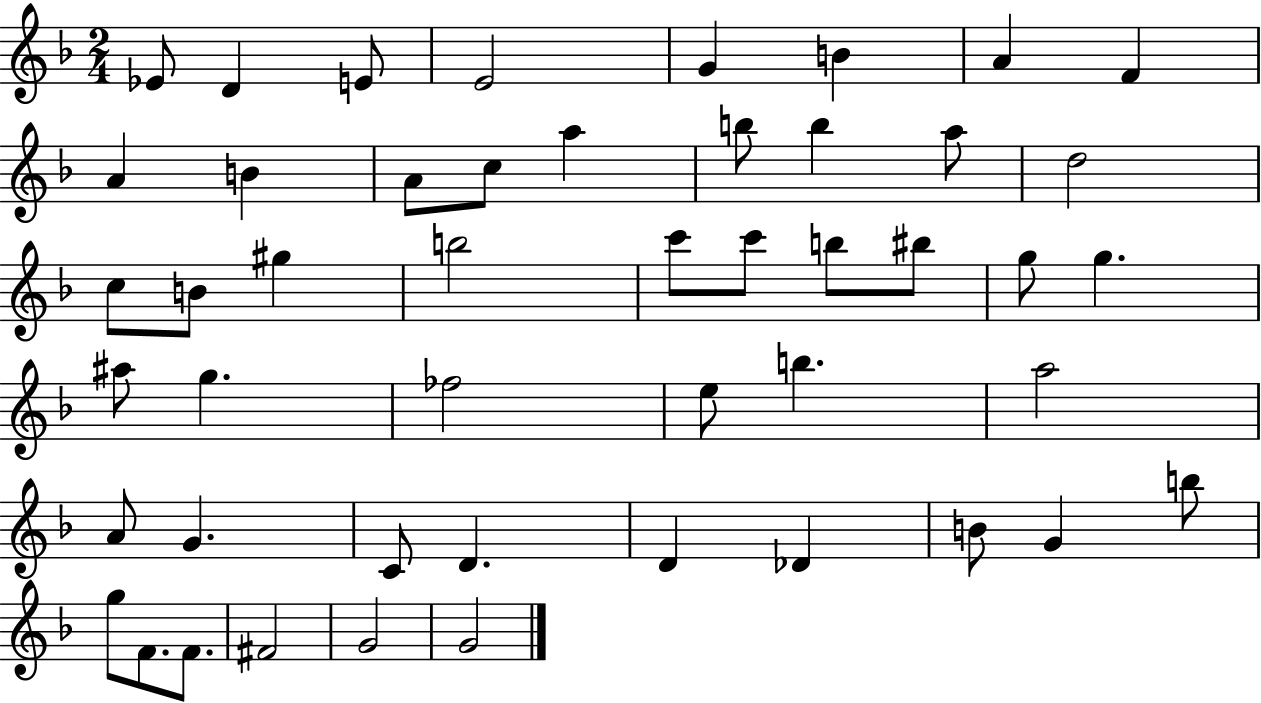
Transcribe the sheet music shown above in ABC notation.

X:1
T:
M:2/4
L:1/8
K:F
_E D2 =E | E4 | G2 =B2 | A2 F2 |
A2 =B2 | A c a2 | =b =b2 a | d4 |
c =B ^g2 | =b4 | c' c' =b ^b | g g3 |
^a g3 | _f4 | e =b3 | a4 |
A G3 | C D3 | D2 _D2 | =B G2 =b |
g F3/2 F3/2 | ^F4 | G4 | G4 |]